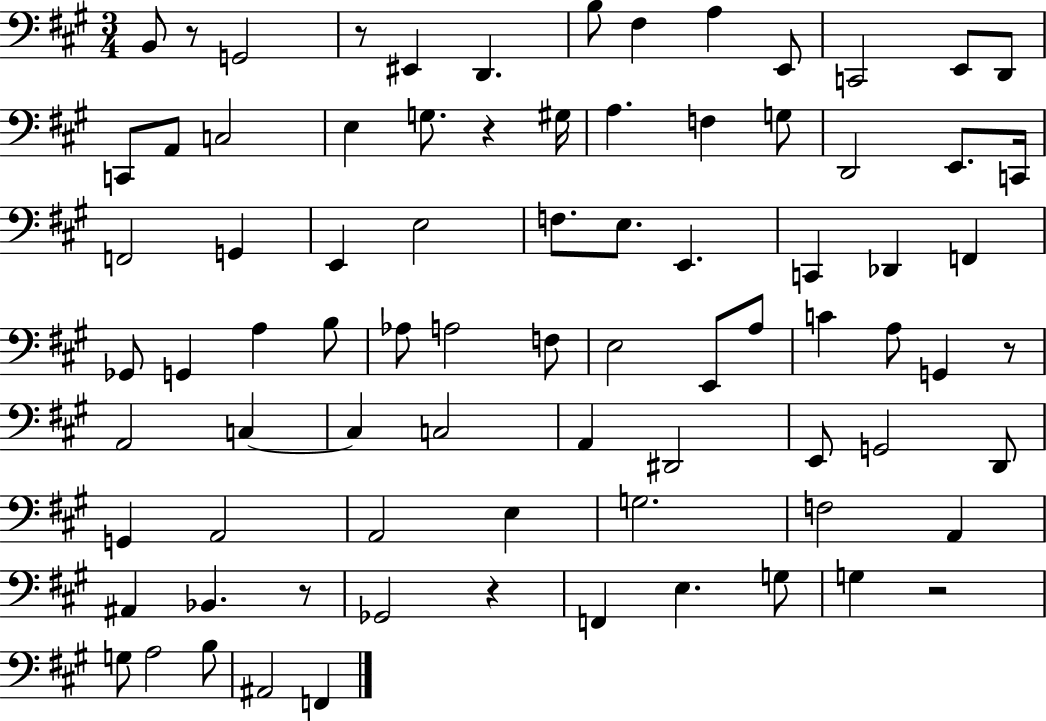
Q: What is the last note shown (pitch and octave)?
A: F2